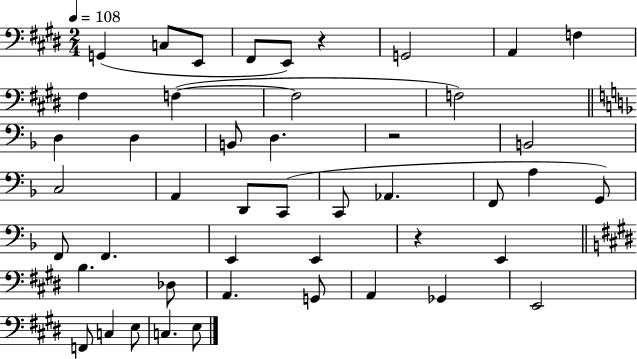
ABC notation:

X:1
T:
M:2/4
L:1/8
Q:1/4=108
K:E clef=bass
(=G,,2 =C, E,, | F,, E,,) z2 | =G,,4 | A,,2 =F,2 |
F,2 (=F,2- | =F,4 | =F,4) ||
K:F clef=bass
D,2 D,2 | =B,, D,3 | z4 | =B,,4 |
C,4 | A,,2 D,, (C,, | C,, _A,,3 | F,, A,2 G,,) |
F,, F,,3 | E,,2 E,,2 | z2 E,,2 ||
K:E clef=bass
B,3 _D, | A,,3 =G,, | A,,2 _G,,2 | E,,4 |
=F,, =C,2 E, | =C,3 E, |]